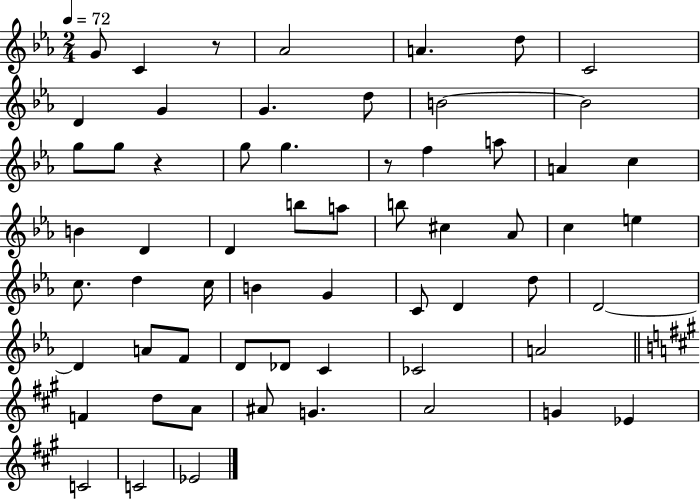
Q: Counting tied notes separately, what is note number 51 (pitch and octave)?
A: A#4